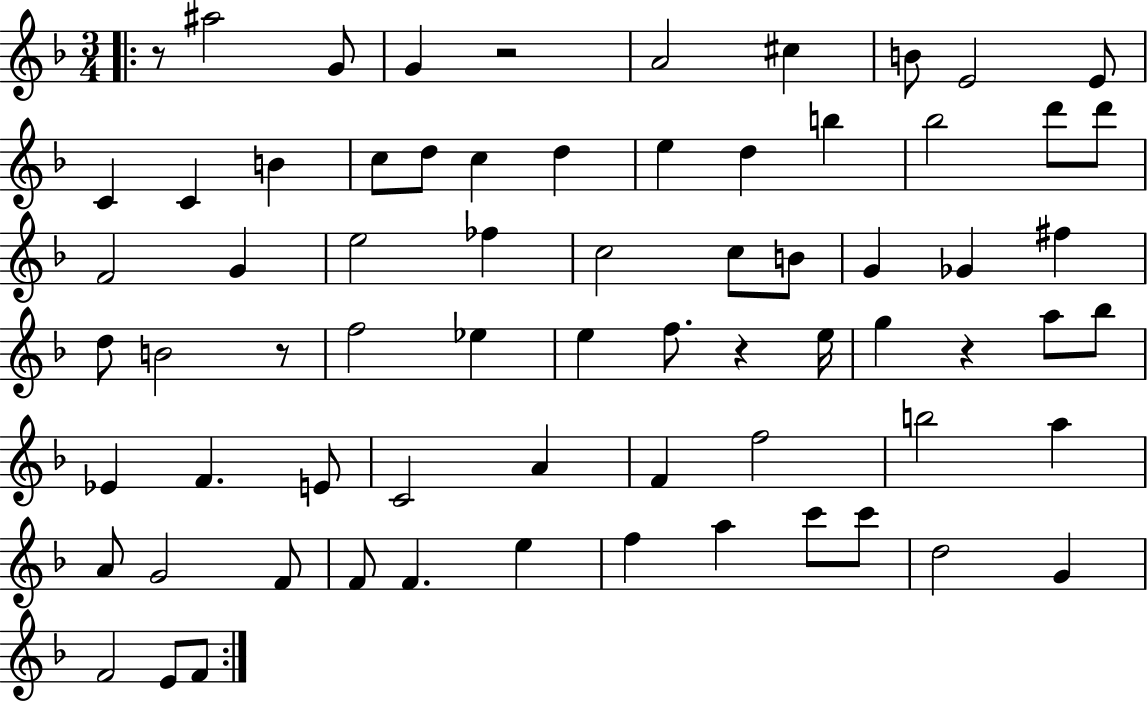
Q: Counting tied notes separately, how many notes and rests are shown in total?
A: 70